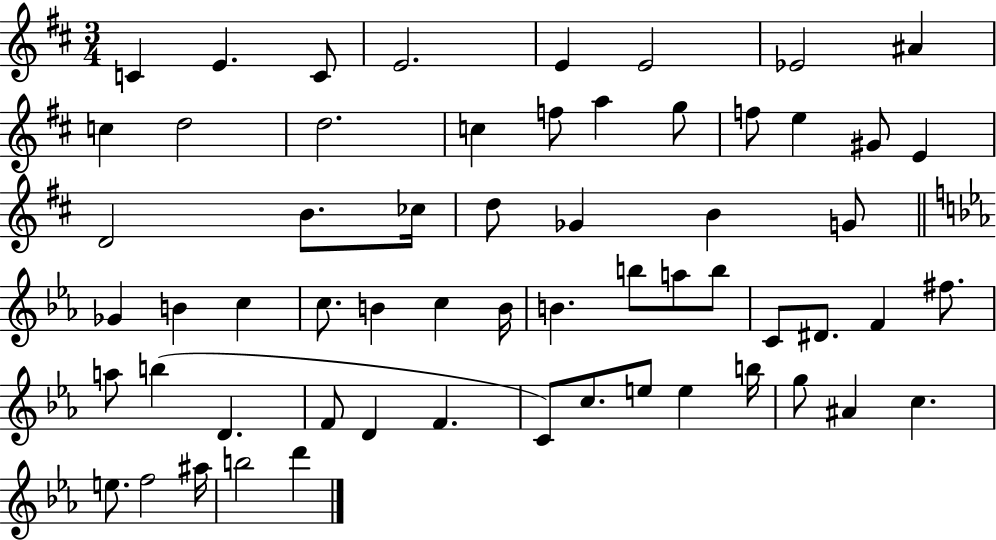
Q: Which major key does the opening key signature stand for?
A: D major